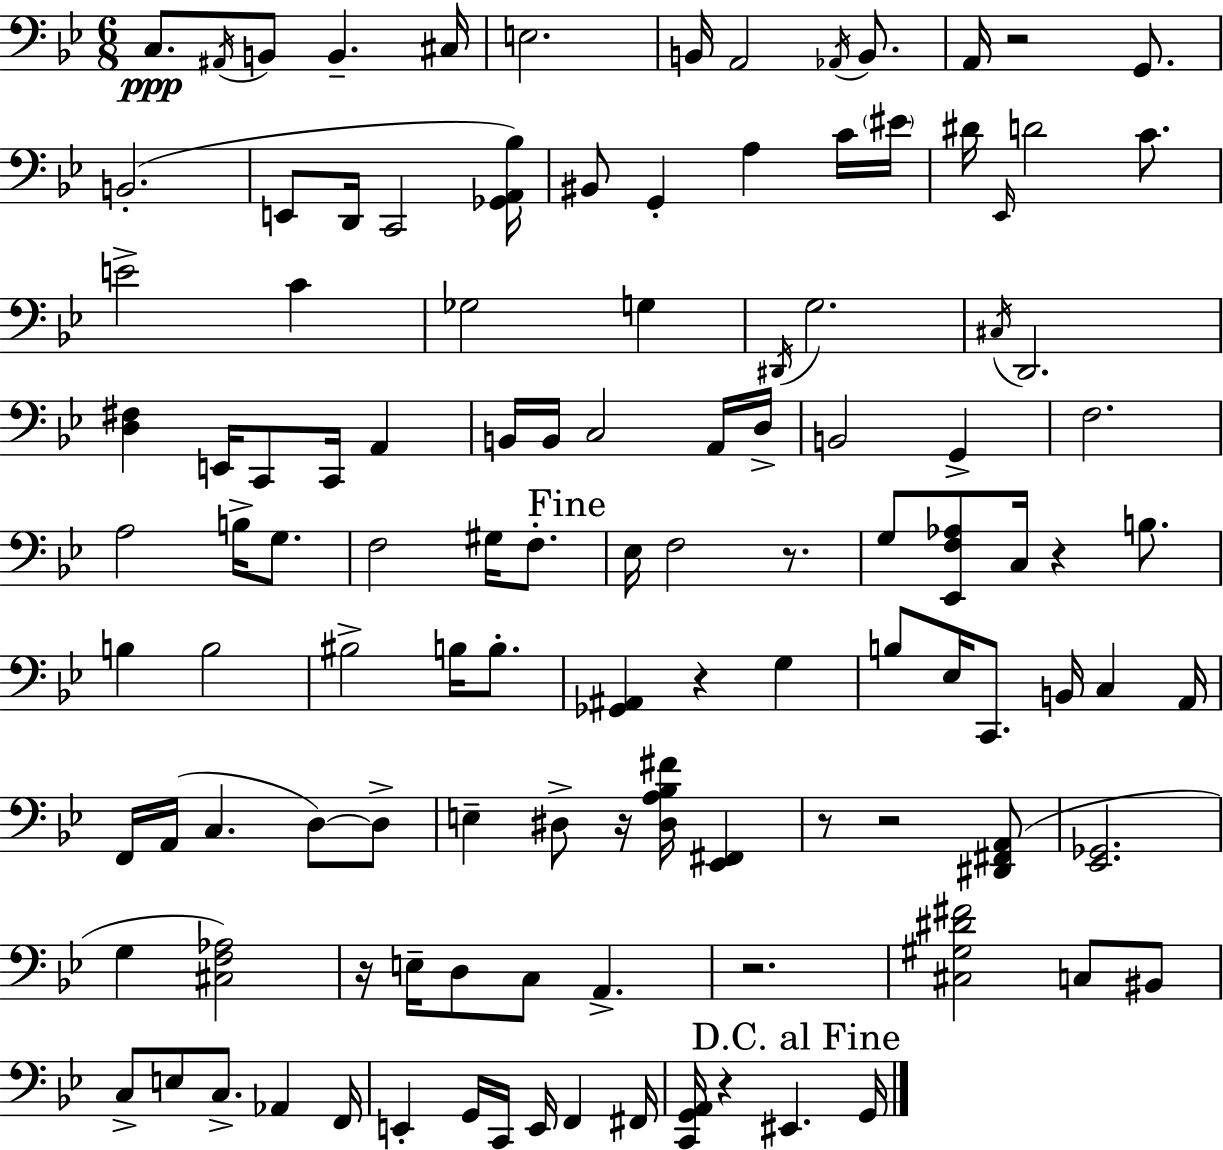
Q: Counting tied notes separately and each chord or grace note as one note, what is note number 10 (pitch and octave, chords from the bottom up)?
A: B2